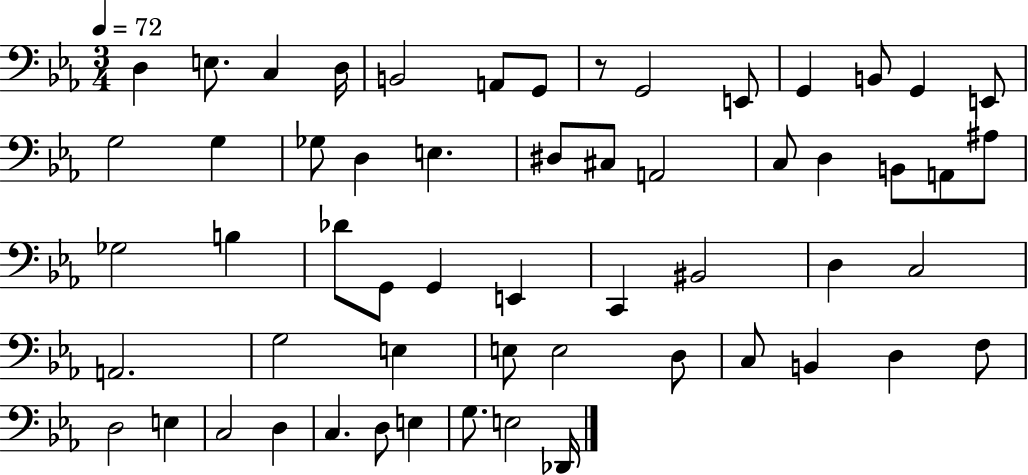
D3/q E3/e. C3/q D3/s B2/h A2/e G2/e R/e G2/h E2/e G2/q B2/e G2/q E2/e G3/h G3/q Gb3/e D3/q E3/q. D#3/e C#3/e A2/h C3/e D3/q B2/e A2/e A#3/e Gb3/h B3/q Db4/e G2/e G2/q E2/q C2/q B#2/h D3/q C3/h A2/h. G3/h E3/q E3/e E3/h D3/e C3/e B2/q D3/q F3/e D3/h E3/q C3/h D3/q C3/q. D3/e E3/q G3/e. E3/h Db2/s